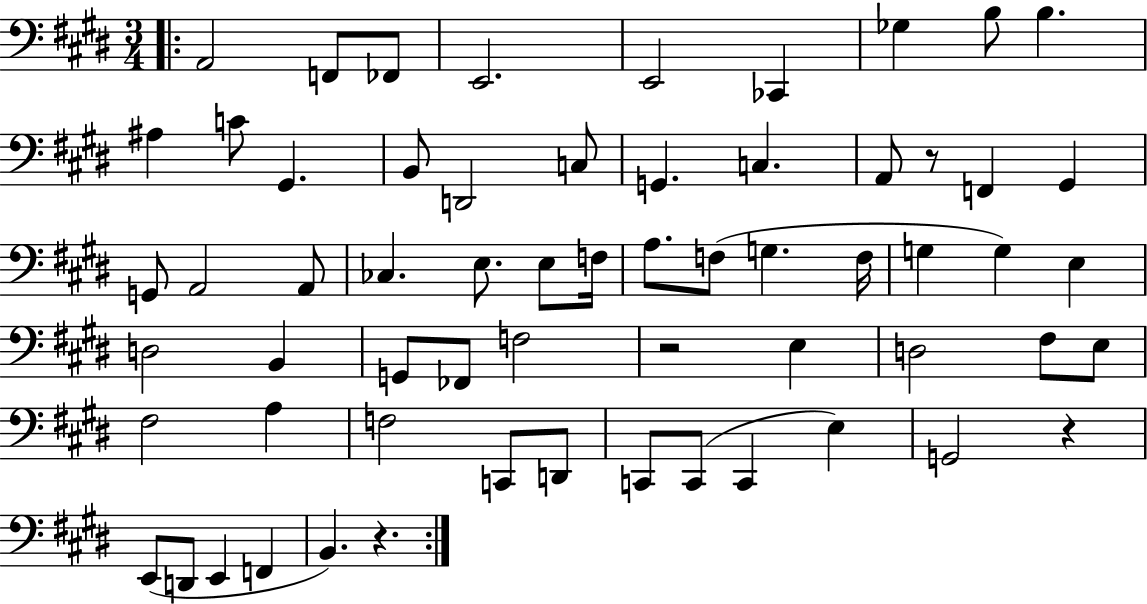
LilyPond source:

{
  \clef bass
  \numericTimeSignature
  \time 3/4
  \key e \major
  \repeat volta 2 { \bar ".|:" a,2 f,8 fes,8 | e,2. | e,2 ces,4 | ges4 b8 b4. | \break ais4 c'8 gis,4. | b,8 d,2 c8 | g,4. c4. | a,8 r8 f,4 gis,4 | \break g,8 a,2 a,8 | ces4. e8. e8 f16 | a8. f8( g4. f16 | g4 g4) e4 | \break d2 b,4 | g,8 fes,8 f2 | r2 e4 | d2 fis8 e8 | \break fis2 a4 | f2 c,8 d,8 | c,8 c,8( c,4 e4) | g,2 r4 | \break e,8( d,8 e,4 f,4 | b,4.) r4. | }
}